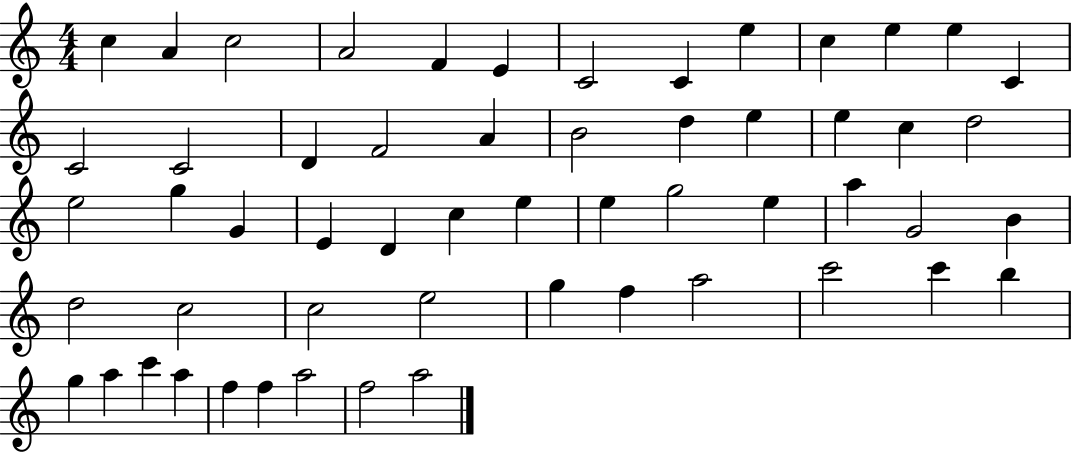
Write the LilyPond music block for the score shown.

{
  \clef treble
  \numericTimeSignature
  \time 4/4
  \key c \major
  c''4 a'4 c''2 | a'2 f'4 e'4 | c'2 c'4 e''4 | c''4 e''4 e''4 c'4 | \break c'2 c'2 | d'4 f'2 a'4 | b'2 d''4 e''4 | e''4 c''4 d''2 | \break e''2 g''4 g'4 | e'4 d'4 c''4 e''4 | e''4 g''2 e''4 | a''4 g'2 b'4 | \break d''2 c''2 | c''2 e''2 | g''4 f''4 a''2 | c'''2 c'''4 b''4 | \break g''4 a''4 c'''4 a''4 | f''4 f''4 a''2 | f''2 a''2 | \bar "|."
}